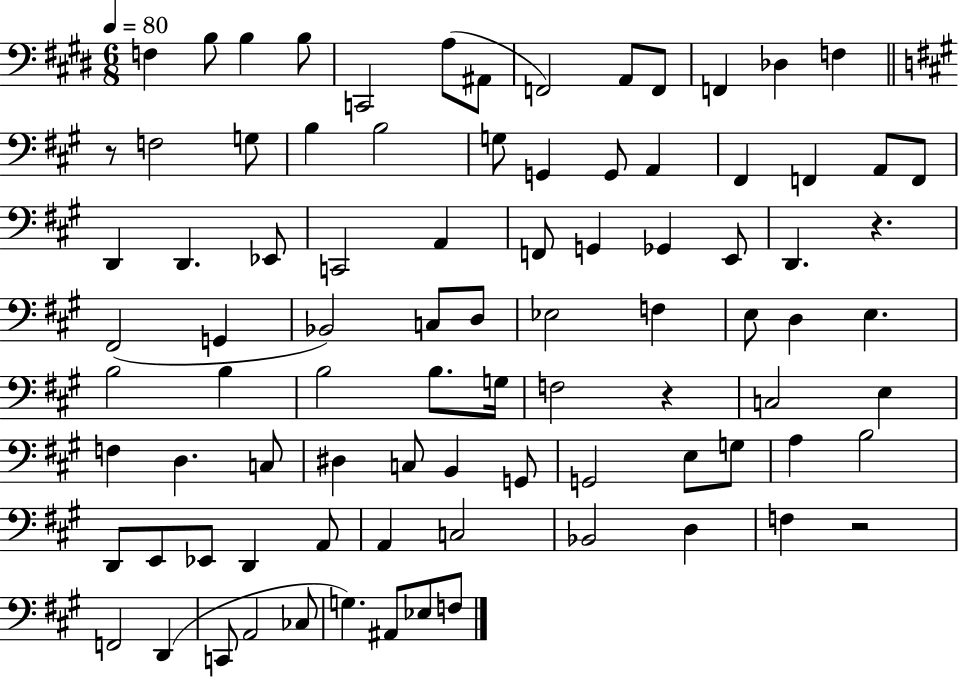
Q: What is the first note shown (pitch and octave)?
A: F3